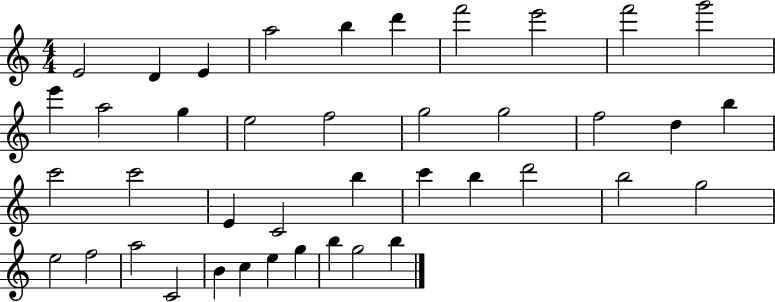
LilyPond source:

{
  \clef treble
  \numericTimeSignature
  \time 4/4
  \key c \major
  e'2 d'4 e'4 | a''2 b''4 d'''4 | f'''2 e'''2 | f'''2 g'''2 | \break e'''4 a''2 g''4 | e''2 f''2 | g''2 g''2 | f''2 d''4 b''4 | \break c'''2 c'''2 | e'4 c'2 b''4 | c'''4 b''4 d'''2 | b''2 g''2 | \break e''2 f''2 | a''2 c'2 | b'4 c''4 e''4 g''4 | b''4 g''2 b''4 | \break \bar "|."
}